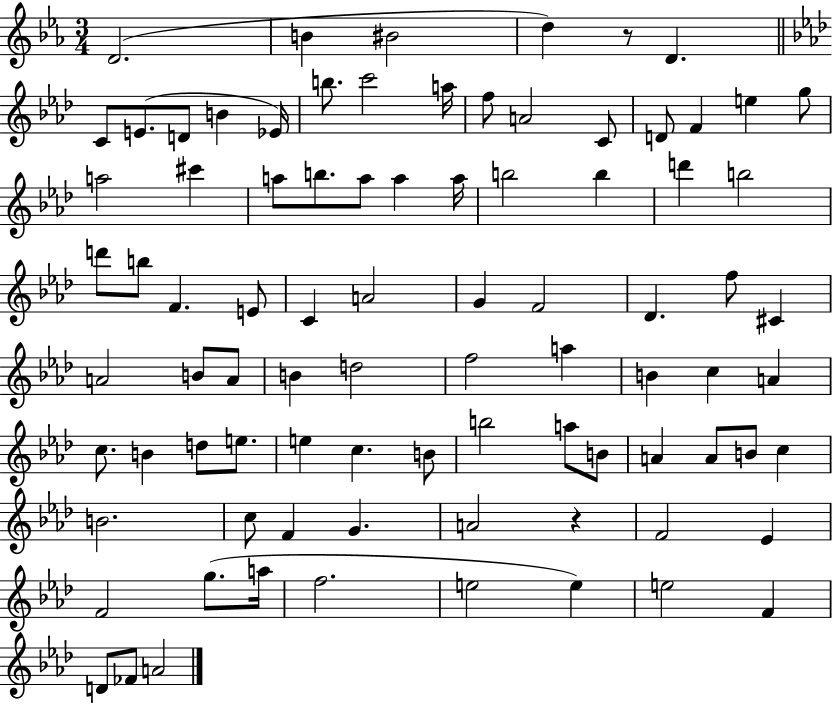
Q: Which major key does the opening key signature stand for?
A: Eb major